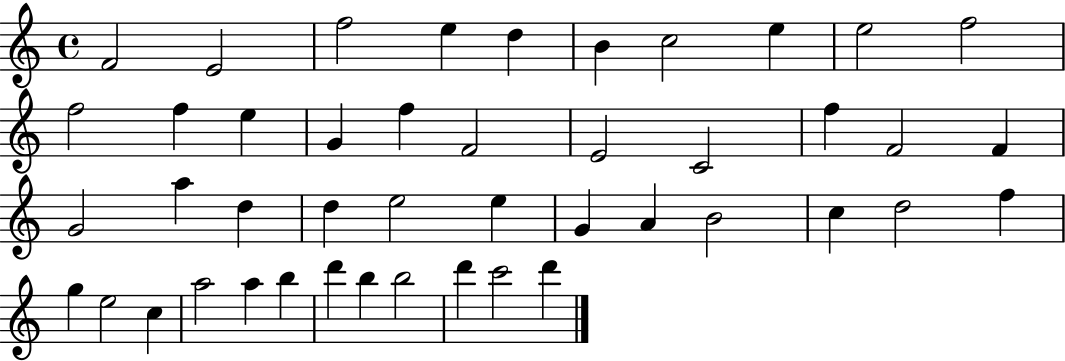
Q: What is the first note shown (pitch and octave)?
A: F4